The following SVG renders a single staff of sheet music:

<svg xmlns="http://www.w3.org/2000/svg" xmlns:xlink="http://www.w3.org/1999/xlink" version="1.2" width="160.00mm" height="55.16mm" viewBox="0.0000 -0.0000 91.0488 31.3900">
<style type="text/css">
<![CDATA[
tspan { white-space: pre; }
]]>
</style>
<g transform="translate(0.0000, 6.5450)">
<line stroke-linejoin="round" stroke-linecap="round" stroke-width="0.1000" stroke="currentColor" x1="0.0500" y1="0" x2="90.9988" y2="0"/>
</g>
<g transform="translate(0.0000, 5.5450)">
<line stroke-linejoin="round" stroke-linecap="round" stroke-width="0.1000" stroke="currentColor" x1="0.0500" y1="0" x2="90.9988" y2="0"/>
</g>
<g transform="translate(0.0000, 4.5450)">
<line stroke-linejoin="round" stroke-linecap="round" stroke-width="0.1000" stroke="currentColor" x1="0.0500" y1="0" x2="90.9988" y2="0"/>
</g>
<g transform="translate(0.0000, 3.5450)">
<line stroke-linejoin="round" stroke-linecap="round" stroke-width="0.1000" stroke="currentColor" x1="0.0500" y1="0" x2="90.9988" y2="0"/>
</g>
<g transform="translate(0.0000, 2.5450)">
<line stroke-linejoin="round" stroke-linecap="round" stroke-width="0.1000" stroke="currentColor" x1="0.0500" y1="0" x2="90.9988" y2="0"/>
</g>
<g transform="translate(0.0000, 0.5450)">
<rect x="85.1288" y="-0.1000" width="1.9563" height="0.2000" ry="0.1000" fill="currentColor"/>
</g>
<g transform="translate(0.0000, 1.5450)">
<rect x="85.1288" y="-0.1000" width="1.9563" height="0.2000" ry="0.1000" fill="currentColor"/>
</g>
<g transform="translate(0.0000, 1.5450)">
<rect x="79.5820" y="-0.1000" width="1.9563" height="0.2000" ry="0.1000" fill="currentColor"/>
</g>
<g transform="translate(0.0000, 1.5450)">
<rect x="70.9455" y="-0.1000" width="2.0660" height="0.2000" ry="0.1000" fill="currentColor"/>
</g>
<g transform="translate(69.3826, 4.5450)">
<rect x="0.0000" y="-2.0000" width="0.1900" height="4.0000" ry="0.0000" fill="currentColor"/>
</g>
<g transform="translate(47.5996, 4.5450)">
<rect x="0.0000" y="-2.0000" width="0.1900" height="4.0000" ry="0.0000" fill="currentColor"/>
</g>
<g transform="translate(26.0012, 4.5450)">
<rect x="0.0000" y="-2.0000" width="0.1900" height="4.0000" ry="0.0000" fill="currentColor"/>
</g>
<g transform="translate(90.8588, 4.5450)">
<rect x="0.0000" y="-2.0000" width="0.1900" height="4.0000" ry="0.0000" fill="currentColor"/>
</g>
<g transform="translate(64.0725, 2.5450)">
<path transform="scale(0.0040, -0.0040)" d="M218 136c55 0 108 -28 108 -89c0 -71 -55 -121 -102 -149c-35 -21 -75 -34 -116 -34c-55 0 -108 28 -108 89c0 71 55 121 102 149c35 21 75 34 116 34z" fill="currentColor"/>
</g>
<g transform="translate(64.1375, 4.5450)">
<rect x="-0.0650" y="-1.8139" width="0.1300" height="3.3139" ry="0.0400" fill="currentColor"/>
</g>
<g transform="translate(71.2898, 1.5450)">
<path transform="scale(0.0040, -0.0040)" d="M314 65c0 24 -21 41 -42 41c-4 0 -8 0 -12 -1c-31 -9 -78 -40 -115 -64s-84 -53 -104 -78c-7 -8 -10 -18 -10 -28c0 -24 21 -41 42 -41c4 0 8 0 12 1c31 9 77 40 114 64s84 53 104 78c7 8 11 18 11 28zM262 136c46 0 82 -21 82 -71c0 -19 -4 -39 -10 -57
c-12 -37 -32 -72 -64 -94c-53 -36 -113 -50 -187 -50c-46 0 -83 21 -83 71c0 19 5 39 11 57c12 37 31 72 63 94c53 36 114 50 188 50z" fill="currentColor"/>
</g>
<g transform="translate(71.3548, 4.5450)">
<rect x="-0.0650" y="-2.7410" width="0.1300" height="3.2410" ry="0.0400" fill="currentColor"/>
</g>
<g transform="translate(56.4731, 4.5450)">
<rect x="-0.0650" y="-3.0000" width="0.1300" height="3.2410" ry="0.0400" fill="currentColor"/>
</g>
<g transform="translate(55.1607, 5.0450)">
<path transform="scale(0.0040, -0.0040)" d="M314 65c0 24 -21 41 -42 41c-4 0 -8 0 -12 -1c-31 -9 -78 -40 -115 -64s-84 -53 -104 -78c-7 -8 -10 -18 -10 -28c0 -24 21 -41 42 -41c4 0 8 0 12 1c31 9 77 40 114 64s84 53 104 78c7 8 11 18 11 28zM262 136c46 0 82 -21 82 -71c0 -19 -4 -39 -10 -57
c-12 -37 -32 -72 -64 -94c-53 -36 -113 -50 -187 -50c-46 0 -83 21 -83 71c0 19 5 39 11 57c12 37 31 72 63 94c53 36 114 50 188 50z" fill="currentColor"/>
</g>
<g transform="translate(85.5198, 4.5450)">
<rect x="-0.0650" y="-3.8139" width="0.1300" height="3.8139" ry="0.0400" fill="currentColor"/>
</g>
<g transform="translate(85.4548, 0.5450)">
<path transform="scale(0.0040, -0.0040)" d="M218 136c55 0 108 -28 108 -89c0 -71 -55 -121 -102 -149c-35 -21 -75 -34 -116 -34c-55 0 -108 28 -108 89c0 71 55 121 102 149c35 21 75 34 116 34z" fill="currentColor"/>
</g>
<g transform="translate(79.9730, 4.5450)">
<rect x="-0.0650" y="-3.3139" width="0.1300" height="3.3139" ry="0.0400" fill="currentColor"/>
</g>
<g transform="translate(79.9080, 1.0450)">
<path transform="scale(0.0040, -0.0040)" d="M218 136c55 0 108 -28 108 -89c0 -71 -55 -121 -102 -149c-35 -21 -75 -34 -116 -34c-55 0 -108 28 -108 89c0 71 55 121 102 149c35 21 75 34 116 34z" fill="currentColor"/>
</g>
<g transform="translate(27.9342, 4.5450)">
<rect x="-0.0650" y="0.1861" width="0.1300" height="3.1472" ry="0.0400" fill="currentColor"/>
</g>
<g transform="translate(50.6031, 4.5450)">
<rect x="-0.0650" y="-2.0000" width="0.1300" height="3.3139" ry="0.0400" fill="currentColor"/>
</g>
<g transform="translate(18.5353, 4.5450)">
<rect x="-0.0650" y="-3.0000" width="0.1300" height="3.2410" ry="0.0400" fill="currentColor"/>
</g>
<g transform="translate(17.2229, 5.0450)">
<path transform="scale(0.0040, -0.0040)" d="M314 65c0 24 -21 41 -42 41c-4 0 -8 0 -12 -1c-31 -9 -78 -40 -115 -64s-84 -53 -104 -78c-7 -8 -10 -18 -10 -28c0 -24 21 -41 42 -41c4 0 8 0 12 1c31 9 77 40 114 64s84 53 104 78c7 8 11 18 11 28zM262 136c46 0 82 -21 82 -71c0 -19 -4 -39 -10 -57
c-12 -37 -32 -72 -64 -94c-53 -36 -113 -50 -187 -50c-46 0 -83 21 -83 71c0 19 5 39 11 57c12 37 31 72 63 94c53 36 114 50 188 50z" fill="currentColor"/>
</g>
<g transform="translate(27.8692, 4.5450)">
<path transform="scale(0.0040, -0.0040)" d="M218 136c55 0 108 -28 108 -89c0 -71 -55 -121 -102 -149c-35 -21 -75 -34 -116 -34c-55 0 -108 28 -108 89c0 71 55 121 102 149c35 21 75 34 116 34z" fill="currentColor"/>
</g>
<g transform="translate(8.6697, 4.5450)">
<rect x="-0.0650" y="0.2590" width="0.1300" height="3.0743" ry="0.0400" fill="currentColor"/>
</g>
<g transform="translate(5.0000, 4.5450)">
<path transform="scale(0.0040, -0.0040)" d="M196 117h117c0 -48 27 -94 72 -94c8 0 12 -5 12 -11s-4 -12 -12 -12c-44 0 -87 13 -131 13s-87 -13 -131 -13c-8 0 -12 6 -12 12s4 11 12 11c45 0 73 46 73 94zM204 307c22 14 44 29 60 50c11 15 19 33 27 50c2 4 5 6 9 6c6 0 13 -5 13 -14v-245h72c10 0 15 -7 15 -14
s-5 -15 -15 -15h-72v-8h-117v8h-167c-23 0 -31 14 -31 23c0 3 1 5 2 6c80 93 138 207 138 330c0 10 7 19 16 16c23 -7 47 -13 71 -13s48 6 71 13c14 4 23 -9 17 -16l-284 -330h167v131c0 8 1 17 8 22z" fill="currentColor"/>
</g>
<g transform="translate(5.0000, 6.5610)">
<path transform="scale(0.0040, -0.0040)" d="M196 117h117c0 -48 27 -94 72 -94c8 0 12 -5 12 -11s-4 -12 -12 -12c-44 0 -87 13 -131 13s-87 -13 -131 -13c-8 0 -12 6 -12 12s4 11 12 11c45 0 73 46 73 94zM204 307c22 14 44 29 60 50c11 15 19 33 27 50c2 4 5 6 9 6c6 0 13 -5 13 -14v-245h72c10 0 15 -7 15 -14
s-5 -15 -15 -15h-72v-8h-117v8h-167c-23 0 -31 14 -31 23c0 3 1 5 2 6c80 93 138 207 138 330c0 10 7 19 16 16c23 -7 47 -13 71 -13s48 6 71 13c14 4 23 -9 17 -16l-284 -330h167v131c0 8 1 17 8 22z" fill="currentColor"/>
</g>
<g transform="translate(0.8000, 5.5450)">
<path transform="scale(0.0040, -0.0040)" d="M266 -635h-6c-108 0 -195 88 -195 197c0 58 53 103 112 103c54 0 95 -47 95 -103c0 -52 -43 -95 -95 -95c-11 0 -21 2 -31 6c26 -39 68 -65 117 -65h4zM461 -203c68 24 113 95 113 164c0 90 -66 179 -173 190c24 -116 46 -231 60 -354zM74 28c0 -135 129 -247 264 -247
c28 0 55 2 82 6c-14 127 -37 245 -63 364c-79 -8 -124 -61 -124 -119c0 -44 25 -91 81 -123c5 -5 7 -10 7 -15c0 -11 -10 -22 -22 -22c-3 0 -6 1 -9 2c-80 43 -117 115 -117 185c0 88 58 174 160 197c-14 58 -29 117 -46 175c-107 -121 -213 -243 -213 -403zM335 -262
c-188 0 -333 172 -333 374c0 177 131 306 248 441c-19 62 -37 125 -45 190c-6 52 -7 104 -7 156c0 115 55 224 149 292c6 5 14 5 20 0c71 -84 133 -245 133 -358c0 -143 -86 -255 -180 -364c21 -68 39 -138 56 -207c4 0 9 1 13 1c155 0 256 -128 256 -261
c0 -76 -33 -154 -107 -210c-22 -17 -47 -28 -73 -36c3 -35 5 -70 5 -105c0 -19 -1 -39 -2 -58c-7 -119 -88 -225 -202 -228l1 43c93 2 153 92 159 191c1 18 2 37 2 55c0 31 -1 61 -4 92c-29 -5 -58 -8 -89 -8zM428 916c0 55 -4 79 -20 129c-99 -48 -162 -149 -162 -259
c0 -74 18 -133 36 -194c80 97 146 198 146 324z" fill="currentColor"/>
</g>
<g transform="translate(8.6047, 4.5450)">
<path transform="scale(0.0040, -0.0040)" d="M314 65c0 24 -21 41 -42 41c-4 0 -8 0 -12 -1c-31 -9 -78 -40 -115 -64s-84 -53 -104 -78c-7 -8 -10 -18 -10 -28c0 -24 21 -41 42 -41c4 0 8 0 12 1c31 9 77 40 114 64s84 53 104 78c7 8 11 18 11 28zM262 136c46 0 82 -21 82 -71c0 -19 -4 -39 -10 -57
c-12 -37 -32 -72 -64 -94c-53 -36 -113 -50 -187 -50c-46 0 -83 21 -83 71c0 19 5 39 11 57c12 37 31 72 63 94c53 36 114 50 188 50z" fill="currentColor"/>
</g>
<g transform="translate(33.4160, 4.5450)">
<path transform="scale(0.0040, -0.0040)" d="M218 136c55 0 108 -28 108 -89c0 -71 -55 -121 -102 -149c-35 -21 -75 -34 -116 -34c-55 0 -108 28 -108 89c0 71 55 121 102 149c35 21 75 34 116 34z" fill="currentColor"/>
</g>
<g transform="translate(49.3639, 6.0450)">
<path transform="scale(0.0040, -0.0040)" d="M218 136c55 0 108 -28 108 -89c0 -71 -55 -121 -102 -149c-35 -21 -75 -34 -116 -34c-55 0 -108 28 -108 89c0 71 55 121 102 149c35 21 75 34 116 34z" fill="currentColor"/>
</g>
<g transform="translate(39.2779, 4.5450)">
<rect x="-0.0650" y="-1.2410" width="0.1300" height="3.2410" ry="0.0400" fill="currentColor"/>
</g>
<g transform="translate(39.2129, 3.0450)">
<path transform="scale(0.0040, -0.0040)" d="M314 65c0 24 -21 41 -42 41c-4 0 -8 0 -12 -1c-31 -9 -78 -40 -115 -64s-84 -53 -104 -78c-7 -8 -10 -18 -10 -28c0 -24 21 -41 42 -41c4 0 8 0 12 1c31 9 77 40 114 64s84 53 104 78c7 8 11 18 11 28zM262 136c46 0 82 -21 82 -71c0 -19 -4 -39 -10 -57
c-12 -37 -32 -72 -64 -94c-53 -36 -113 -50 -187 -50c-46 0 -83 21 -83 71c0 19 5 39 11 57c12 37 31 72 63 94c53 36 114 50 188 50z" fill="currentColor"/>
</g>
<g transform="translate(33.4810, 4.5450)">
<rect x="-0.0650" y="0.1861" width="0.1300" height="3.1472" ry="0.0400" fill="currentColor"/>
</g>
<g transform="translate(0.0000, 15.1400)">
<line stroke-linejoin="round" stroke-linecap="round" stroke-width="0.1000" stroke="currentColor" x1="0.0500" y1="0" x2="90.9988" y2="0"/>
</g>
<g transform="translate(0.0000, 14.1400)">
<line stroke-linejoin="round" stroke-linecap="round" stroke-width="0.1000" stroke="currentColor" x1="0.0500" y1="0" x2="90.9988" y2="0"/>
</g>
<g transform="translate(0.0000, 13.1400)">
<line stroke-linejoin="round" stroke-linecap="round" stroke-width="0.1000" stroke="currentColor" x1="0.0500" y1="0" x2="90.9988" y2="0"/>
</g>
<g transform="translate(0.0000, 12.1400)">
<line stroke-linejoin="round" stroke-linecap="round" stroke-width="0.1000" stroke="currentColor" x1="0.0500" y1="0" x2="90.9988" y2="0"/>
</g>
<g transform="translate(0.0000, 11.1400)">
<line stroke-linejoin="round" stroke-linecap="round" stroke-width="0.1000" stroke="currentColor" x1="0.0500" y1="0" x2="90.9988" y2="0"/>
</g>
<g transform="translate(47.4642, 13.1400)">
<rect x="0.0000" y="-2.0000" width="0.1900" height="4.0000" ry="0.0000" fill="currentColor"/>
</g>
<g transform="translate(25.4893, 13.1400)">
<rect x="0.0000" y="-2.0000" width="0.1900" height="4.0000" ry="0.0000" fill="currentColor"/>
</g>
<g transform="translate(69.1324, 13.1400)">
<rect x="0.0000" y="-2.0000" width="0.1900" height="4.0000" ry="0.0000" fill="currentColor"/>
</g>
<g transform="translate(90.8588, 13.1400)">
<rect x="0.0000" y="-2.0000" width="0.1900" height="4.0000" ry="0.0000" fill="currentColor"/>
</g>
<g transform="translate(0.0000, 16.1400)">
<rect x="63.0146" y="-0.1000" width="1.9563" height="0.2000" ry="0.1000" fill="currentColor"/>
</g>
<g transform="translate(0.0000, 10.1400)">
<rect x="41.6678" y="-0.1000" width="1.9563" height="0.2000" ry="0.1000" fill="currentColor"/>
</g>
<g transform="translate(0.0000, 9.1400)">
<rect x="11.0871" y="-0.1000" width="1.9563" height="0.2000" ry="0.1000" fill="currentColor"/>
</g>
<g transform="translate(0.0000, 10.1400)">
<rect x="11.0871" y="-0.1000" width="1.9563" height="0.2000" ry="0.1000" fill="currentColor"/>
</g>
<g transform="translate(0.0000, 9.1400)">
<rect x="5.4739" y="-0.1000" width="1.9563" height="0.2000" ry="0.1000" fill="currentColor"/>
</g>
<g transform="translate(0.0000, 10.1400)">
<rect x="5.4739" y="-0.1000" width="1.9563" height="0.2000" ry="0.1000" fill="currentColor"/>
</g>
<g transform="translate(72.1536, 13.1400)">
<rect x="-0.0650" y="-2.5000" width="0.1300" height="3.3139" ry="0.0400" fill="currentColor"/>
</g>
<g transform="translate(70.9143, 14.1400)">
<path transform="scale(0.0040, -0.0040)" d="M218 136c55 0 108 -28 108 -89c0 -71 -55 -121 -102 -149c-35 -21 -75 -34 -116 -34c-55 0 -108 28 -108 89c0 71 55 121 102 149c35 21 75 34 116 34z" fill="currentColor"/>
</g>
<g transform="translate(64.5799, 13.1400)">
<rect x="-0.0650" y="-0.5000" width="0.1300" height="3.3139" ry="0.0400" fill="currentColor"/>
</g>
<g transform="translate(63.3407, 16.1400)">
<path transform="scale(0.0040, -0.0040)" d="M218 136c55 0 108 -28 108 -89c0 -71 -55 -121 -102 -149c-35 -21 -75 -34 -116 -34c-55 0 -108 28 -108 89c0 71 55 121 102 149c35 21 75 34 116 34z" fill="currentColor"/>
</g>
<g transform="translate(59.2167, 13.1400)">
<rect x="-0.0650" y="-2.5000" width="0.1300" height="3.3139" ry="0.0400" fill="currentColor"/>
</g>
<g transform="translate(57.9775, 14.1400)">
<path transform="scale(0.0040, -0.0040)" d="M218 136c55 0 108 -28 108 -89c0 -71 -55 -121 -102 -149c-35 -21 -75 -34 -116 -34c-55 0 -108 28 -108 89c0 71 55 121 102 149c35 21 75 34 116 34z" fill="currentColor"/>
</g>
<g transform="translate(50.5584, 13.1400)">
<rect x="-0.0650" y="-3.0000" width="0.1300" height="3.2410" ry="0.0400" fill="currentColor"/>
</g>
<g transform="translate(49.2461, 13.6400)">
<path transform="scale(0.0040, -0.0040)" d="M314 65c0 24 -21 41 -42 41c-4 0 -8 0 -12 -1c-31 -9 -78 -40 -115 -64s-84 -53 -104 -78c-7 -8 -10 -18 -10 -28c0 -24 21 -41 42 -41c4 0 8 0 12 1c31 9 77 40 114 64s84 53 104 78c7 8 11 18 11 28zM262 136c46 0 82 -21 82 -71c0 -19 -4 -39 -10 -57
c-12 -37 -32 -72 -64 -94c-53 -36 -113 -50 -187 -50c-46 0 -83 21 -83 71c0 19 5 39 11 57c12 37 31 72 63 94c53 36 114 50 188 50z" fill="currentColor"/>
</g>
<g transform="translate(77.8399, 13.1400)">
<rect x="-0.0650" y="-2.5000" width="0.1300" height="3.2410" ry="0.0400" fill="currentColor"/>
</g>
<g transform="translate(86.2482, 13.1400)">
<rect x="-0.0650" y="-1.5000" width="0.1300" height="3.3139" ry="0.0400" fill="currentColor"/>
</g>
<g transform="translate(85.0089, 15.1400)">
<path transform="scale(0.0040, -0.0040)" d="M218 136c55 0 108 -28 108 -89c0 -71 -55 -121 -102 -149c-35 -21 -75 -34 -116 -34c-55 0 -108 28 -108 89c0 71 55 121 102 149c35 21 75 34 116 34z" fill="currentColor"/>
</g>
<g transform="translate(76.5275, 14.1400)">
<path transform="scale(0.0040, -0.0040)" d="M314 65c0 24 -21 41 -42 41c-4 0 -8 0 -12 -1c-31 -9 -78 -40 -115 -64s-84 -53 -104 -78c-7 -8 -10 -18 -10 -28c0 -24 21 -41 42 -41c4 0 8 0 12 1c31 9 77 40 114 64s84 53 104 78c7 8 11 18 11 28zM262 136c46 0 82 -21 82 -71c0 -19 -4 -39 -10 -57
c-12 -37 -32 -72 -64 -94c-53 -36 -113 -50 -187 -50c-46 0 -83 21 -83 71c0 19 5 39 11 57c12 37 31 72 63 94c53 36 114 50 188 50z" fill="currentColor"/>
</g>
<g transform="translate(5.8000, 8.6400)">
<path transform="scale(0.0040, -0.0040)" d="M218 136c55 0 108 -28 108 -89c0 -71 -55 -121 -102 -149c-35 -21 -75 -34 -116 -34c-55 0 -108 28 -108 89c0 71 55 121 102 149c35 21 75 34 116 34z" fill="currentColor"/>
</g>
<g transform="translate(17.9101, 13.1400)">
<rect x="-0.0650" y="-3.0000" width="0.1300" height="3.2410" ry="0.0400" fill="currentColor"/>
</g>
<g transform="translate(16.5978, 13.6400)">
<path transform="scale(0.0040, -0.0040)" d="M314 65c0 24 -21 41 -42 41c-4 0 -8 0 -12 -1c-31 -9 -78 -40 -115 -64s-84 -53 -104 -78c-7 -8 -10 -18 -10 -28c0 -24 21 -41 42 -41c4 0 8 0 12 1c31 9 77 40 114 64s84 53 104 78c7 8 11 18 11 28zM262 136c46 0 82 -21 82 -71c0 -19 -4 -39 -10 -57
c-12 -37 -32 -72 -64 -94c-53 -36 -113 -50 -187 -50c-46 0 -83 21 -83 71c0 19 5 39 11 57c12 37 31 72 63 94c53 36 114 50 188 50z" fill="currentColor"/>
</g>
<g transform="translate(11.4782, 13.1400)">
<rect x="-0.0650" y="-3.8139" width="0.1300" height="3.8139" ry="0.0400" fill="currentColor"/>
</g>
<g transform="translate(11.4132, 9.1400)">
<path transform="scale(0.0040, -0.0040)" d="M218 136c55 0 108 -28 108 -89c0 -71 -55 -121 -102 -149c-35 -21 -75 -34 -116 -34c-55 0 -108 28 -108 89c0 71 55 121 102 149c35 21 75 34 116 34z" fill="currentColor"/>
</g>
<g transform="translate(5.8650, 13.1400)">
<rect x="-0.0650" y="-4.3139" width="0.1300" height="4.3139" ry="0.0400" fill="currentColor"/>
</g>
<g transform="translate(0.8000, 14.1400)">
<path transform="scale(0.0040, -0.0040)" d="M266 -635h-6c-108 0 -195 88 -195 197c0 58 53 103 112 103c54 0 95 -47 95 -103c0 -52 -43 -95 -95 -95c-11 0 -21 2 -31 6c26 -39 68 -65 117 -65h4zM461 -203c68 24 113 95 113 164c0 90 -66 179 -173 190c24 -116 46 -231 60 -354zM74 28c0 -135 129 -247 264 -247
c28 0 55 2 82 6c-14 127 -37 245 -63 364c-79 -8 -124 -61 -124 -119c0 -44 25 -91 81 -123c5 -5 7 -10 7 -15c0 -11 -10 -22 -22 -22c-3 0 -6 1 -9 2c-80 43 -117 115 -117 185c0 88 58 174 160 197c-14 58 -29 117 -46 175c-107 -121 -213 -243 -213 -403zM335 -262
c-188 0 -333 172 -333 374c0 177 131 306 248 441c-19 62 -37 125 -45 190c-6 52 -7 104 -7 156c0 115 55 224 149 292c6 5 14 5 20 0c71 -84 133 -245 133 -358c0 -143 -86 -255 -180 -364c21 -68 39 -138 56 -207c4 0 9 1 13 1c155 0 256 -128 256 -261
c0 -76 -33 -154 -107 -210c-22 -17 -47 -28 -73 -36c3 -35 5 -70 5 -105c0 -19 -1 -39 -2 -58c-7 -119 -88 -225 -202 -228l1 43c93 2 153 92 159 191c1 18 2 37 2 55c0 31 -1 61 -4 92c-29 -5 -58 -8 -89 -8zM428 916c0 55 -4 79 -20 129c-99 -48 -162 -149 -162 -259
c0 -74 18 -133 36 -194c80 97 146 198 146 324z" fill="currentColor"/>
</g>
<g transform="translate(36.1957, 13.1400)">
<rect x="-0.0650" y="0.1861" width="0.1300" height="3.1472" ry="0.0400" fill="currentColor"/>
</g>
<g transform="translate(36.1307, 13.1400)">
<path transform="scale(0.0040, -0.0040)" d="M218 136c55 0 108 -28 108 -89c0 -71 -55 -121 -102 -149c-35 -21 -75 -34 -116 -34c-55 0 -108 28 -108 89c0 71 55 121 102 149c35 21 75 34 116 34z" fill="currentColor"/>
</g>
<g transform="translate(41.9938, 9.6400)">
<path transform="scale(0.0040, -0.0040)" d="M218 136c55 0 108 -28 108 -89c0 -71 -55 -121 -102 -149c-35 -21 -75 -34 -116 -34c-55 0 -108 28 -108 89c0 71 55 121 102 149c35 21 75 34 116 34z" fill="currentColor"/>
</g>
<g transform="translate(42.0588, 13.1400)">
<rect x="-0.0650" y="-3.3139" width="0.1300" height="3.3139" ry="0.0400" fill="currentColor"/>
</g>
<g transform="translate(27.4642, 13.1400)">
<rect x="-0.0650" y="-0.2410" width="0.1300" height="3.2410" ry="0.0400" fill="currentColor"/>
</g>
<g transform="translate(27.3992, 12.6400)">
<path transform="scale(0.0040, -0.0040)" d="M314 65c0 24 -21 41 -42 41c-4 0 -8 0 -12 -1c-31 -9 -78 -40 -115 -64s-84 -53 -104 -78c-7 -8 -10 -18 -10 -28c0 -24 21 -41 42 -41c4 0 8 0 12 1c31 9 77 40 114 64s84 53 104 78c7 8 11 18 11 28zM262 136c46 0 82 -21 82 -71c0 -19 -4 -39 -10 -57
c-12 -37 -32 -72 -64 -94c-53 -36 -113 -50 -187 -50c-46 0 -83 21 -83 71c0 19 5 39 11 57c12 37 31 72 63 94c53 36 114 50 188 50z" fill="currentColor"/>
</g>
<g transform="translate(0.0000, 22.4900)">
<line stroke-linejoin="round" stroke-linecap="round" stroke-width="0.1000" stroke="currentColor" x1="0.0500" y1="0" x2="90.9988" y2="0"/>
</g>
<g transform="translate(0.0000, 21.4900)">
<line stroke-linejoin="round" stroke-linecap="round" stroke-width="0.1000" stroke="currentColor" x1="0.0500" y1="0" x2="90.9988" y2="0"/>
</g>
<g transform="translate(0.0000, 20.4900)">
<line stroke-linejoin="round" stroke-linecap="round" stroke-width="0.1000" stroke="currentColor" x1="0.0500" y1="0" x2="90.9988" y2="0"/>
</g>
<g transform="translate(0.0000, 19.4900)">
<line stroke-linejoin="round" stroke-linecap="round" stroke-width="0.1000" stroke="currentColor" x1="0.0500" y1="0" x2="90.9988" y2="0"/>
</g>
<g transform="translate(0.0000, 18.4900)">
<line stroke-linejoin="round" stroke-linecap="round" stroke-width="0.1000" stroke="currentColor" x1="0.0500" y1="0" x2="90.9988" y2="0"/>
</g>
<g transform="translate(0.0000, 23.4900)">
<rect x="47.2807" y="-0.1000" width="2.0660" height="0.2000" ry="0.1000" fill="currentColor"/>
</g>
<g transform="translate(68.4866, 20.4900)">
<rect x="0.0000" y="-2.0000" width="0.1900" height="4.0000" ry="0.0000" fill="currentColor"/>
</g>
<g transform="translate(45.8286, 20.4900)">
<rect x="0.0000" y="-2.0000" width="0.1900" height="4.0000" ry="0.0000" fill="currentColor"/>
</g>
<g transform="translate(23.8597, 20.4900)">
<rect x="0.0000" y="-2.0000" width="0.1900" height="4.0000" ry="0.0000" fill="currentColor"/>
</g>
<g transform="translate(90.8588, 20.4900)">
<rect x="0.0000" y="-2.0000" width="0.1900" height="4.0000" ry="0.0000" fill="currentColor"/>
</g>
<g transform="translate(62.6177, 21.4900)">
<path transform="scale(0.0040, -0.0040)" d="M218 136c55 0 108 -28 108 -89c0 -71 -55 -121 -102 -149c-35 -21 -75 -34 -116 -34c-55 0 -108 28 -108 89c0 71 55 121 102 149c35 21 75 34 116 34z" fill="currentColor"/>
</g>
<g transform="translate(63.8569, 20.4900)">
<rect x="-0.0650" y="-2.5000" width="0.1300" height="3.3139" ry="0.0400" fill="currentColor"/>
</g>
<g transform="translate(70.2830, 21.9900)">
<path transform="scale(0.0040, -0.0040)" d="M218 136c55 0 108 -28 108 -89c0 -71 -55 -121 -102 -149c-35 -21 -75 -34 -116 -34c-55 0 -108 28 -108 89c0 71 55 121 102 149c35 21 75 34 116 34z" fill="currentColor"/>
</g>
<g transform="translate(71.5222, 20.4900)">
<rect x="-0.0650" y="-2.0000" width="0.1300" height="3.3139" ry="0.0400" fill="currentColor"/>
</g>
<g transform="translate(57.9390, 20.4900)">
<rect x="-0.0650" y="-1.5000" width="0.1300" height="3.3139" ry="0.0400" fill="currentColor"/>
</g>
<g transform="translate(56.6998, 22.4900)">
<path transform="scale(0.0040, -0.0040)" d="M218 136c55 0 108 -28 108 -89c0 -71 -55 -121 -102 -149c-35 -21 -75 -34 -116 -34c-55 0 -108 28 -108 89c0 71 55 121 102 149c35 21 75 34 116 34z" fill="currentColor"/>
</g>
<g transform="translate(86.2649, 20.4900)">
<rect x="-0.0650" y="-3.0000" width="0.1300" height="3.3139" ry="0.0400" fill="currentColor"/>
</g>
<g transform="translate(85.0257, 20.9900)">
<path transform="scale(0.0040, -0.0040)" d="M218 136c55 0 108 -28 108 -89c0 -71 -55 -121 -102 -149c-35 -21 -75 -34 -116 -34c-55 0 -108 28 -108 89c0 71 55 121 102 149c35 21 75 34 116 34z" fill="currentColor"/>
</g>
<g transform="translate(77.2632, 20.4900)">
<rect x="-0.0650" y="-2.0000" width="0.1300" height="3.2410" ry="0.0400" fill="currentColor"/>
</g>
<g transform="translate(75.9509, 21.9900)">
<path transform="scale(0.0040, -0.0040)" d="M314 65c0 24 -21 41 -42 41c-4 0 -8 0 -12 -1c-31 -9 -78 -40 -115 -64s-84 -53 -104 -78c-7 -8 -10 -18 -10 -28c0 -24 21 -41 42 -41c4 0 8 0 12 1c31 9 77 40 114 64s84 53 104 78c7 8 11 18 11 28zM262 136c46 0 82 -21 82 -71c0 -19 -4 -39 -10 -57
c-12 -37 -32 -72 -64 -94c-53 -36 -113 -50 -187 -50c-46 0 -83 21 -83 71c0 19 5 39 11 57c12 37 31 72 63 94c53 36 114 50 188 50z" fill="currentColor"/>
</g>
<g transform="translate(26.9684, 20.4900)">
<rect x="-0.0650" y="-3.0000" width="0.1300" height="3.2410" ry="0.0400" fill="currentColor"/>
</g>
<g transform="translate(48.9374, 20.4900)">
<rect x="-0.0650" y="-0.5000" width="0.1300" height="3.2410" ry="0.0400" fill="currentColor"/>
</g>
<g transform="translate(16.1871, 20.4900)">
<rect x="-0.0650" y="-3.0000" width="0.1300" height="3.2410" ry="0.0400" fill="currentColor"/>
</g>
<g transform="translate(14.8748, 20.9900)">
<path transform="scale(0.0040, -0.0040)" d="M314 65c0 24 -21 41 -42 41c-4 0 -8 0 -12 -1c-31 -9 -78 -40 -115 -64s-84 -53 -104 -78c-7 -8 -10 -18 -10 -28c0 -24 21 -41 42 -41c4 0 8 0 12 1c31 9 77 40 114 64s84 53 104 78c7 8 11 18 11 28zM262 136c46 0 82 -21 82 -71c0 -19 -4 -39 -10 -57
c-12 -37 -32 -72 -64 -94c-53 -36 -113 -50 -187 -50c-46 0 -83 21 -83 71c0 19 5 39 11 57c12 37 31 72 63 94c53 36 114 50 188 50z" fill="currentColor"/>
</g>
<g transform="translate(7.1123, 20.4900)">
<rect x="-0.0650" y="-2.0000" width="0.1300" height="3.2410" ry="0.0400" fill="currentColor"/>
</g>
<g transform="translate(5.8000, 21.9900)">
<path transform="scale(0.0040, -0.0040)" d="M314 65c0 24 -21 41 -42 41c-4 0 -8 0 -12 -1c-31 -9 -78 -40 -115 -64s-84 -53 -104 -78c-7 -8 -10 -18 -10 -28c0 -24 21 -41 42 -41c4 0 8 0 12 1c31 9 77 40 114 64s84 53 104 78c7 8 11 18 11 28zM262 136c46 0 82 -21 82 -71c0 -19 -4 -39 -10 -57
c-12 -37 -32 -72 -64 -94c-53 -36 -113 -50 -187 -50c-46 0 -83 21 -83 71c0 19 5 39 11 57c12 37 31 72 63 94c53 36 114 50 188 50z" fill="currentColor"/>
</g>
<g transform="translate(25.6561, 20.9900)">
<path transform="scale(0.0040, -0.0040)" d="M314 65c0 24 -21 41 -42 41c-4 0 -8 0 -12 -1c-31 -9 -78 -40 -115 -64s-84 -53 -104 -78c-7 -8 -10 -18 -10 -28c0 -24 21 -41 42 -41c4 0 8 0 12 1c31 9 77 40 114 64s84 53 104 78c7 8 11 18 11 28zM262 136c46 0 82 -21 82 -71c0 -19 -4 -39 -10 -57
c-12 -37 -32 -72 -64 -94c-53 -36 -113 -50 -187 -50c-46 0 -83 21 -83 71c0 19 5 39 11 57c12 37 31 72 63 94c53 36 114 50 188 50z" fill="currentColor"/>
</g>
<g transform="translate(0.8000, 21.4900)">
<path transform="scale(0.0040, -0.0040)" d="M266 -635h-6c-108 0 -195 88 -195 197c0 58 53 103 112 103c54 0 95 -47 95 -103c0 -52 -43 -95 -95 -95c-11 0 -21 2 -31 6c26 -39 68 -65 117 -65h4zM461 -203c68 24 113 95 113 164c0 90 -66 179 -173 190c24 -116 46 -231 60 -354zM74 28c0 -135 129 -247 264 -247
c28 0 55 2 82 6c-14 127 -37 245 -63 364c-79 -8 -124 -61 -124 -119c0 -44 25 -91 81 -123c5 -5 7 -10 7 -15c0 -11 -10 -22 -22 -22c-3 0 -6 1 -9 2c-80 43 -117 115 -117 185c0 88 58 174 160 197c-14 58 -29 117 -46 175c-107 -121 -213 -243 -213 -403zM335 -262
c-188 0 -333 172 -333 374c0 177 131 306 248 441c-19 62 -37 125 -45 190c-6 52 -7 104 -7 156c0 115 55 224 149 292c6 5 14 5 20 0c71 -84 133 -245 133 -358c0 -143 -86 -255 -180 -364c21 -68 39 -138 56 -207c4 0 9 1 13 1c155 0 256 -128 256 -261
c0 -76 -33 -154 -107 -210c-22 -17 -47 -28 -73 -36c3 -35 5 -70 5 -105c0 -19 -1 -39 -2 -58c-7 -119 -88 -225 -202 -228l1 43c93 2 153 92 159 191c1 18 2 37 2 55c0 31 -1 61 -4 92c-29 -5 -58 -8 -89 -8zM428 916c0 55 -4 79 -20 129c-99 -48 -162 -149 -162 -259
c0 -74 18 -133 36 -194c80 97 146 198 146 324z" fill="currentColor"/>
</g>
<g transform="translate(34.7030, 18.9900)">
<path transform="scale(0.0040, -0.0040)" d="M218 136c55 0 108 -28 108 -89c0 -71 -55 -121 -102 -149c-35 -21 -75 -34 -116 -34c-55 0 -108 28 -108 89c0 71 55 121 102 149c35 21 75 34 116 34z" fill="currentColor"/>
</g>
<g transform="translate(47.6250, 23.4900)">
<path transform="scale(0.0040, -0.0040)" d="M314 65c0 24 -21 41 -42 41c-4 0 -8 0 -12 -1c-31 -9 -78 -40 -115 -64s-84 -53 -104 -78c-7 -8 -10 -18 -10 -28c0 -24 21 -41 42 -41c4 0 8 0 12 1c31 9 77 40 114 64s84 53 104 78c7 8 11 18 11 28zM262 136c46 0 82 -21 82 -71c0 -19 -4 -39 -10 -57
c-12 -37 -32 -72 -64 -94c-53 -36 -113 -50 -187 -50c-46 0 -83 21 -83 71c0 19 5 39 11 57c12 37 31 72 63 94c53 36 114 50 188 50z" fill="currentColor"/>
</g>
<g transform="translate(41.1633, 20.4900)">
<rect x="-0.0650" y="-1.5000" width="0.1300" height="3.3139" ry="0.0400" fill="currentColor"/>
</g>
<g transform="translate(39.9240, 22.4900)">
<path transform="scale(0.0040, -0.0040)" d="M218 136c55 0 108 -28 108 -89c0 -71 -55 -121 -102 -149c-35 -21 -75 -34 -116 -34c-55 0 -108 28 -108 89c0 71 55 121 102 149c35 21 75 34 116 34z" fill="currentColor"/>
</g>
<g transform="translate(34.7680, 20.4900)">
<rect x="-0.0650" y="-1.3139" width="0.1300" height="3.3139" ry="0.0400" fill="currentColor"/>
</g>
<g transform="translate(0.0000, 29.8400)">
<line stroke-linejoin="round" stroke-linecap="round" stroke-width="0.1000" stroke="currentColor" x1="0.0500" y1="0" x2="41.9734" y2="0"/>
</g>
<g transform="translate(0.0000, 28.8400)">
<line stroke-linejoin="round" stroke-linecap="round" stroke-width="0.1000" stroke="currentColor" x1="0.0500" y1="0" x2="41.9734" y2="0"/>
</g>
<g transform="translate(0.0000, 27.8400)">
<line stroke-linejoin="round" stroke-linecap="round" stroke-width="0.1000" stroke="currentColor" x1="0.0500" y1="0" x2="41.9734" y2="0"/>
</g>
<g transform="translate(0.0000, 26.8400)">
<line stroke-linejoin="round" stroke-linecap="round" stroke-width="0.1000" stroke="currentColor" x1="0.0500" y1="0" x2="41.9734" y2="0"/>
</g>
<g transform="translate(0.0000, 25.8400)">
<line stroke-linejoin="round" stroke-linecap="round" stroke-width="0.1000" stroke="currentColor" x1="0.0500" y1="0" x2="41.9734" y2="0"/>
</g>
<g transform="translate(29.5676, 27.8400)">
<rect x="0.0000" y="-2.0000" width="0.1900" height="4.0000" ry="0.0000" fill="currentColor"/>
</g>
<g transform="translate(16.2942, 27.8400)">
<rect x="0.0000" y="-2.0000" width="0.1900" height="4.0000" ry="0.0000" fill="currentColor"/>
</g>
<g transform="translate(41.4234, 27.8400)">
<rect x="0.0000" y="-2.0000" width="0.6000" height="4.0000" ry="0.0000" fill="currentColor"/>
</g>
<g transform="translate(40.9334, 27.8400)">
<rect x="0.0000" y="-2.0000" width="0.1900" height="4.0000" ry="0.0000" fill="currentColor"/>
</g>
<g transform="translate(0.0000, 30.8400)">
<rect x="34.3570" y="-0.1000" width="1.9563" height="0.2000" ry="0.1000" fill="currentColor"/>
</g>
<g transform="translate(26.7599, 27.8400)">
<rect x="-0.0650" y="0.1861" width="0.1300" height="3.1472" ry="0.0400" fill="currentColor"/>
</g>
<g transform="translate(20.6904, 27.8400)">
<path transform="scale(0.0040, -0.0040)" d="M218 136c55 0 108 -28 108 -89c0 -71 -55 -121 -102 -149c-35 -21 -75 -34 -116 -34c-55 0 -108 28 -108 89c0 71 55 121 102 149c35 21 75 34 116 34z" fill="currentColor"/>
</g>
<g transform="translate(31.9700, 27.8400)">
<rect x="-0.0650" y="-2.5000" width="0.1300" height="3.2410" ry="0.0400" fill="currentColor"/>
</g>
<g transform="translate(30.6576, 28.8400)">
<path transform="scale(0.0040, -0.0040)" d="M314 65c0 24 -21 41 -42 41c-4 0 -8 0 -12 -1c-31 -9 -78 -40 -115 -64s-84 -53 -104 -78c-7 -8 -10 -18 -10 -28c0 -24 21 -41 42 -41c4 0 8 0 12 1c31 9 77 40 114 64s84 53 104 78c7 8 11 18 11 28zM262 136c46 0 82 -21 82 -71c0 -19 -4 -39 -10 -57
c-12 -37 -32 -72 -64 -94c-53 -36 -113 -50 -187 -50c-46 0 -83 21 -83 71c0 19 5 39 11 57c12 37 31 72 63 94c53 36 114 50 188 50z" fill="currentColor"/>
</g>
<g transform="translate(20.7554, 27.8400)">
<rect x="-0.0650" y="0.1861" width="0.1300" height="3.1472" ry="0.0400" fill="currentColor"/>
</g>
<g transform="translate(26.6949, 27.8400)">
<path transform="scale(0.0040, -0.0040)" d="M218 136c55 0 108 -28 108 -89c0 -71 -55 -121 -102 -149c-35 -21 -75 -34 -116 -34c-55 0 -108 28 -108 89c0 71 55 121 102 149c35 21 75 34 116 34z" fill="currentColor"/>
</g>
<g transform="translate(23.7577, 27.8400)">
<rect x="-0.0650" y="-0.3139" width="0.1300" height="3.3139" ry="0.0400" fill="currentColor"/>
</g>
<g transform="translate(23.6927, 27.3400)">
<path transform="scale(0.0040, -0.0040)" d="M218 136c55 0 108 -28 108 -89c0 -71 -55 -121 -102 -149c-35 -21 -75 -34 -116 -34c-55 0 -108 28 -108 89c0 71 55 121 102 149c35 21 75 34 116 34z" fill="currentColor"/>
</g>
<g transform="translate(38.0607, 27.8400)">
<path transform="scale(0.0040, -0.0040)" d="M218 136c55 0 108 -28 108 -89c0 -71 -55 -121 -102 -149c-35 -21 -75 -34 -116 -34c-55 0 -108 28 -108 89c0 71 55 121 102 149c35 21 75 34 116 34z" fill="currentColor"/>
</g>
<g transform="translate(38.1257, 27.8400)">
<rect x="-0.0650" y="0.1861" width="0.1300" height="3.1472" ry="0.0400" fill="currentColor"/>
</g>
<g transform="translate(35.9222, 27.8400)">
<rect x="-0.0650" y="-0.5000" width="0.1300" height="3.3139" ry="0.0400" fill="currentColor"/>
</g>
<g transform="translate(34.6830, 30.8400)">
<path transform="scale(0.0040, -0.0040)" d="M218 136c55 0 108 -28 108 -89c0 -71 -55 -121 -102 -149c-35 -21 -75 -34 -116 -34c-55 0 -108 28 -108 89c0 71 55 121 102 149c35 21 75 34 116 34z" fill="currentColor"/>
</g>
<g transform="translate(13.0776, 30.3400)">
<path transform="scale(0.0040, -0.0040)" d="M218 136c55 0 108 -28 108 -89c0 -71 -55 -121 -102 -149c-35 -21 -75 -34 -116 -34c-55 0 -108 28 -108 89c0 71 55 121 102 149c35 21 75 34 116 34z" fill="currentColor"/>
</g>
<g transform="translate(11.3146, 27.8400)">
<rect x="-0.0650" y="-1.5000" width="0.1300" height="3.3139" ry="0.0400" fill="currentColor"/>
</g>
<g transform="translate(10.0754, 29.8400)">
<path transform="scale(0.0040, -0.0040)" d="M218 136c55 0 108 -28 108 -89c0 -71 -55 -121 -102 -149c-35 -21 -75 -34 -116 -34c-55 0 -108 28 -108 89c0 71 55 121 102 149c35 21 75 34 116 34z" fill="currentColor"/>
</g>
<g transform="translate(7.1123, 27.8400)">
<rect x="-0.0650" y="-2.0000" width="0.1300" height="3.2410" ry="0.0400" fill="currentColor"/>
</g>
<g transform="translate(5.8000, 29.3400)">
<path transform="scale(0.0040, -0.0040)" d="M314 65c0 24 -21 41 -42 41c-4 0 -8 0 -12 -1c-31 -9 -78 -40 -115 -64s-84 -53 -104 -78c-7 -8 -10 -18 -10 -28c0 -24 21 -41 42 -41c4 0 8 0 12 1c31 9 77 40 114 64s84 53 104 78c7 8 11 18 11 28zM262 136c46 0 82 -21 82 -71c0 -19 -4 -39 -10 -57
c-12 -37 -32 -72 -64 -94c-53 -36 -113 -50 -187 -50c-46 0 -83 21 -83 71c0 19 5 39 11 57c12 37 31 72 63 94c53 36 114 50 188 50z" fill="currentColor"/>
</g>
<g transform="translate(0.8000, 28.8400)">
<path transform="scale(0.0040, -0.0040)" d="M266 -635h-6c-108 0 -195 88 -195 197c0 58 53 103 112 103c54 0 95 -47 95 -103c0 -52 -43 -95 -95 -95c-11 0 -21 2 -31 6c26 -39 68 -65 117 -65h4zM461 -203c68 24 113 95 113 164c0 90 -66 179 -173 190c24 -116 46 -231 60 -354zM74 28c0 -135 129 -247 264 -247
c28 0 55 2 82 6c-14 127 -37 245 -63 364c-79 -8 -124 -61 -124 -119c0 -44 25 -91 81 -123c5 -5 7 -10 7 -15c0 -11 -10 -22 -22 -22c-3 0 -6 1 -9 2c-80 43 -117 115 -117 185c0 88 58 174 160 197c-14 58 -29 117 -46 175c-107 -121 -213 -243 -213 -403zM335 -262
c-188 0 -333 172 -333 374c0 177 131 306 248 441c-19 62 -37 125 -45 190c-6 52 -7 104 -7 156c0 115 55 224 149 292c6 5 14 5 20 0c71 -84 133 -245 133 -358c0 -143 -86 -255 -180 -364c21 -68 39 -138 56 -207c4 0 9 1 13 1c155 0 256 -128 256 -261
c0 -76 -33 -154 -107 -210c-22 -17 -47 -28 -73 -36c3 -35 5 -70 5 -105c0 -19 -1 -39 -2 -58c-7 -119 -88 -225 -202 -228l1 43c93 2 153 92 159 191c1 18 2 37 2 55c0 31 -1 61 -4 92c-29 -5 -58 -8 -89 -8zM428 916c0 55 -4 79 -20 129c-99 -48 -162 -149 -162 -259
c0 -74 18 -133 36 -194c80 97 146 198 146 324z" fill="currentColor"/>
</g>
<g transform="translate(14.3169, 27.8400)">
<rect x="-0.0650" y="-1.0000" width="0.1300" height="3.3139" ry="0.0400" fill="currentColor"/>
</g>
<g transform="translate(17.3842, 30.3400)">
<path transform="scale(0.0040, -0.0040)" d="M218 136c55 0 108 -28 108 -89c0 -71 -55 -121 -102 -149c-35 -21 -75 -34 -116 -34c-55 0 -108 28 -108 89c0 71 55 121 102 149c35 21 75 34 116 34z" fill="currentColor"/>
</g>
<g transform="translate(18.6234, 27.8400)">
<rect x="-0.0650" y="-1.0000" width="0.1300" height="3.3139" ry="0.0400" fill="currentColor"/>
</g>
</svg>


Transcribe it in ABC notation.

X:1
T:
M:4/4
L:1/8
K:C
B4 A4 | B2 B2 e4 | F2 A4 f2 | a4 b2 c'2 |
d'2 c'2 A4 | c4 B2 b2 | A4 G2 C2 | G2 G4 E2 |
F4 A4 | A4 e2 E2 | C4 E2 G2 | F2 F4 A2 |
F4 E2 D2 | D2 B2 c2 B2 | G4 C2 B2 |]